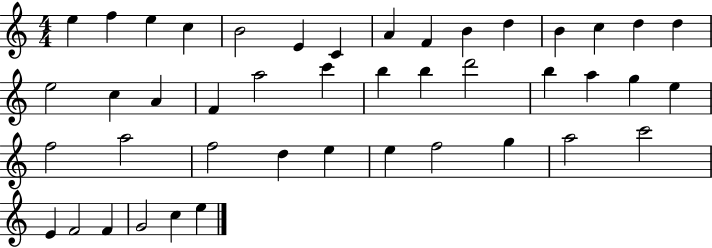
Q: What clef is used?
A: treble